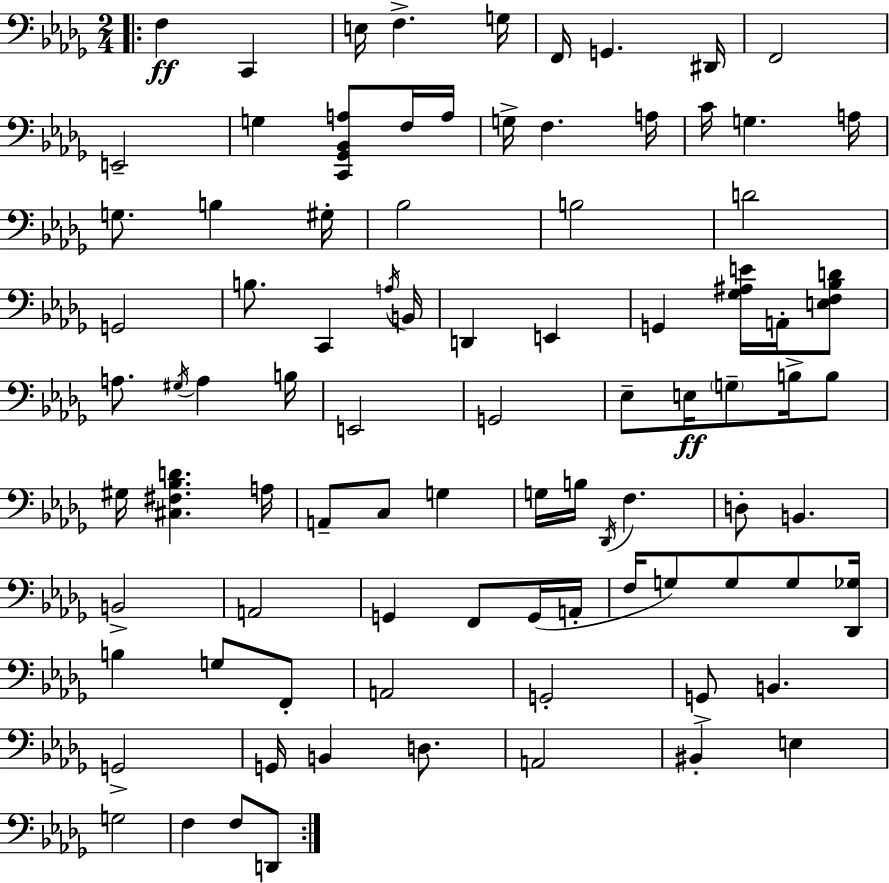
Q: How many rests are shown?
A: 0